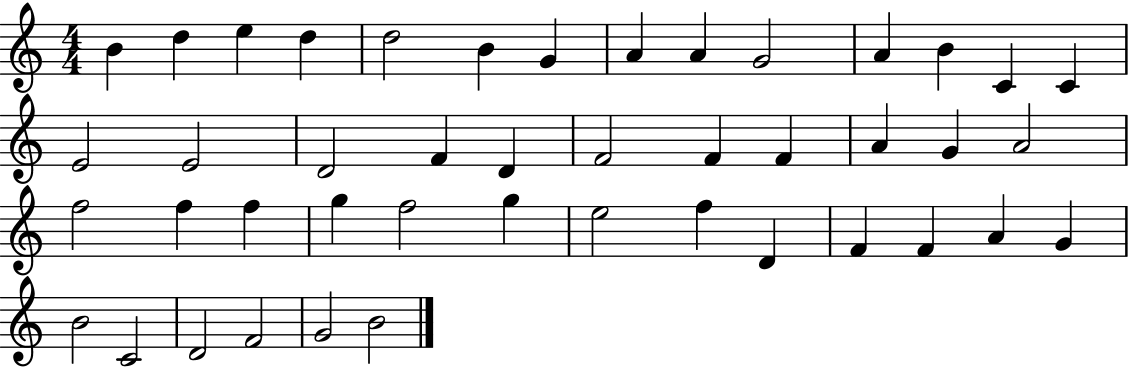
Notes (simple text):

B4/q D5/q E5/q D5/q D5/h B4/q G4/q A4/q A4/q G4/h A4/q B4/q C4/q C4/q E4/h E4/h D4/h F4/q D4/q F4/h F4/q F4/q A4/q G4/q A4/h F5/h F5/q F5/q G5/q F5/h G5/q E5/h F5/q D4/q F4/q F4/q A4/q G4/q B4/h C4/h D4/h F4/h G4/h B4/h